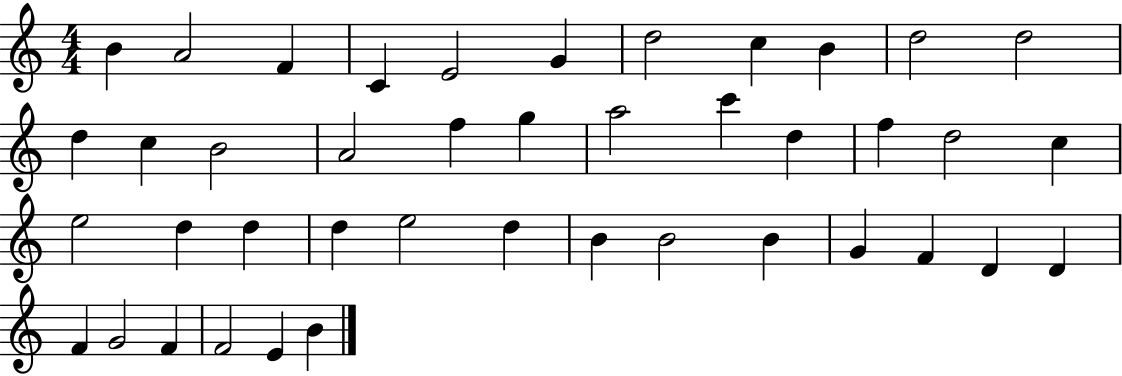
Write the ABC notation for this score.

X:1
T:
M:4/4
L:1/8
K:C
B2 A4 F2 | C2 E4 G2 | d4 c2 B2 | d4 d4 |
d2 c2 B4 | A4 f2 g2 | a4 c'2 d2 | f2 d4 c2 |
e4 d2 d2 | d2 e4 d2 | B2 B4 B2 | G2 F2 D2 D2 |
F2 G4 F2 | F4 E2 B2 |]